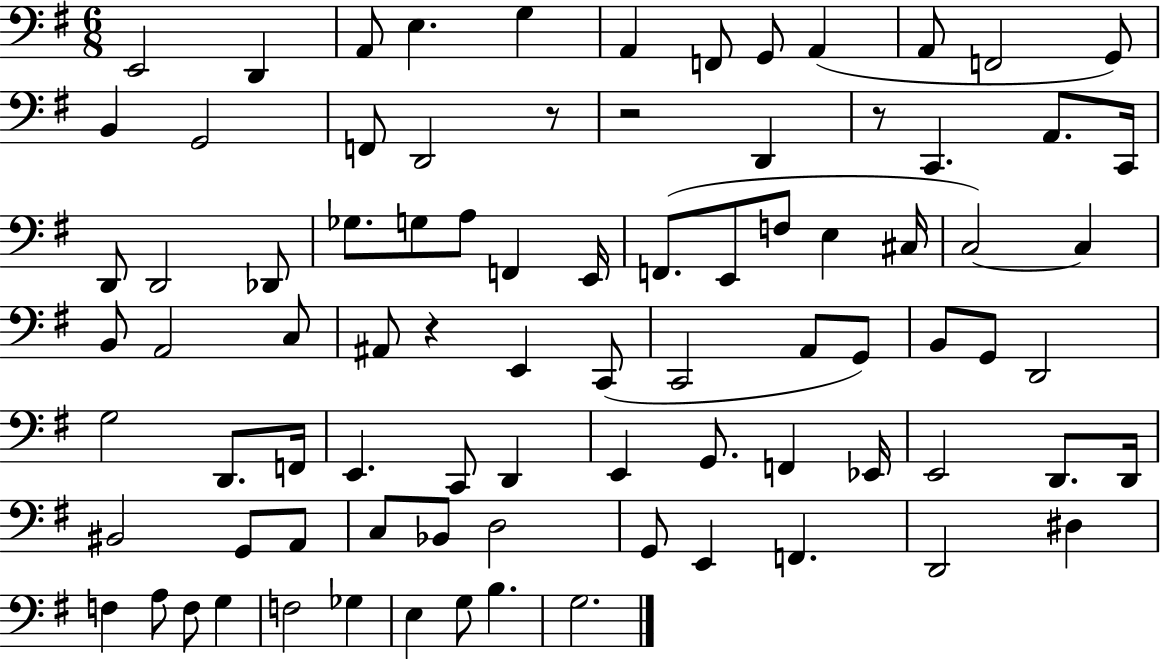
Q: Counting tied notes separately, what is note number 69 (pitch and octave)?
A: F2